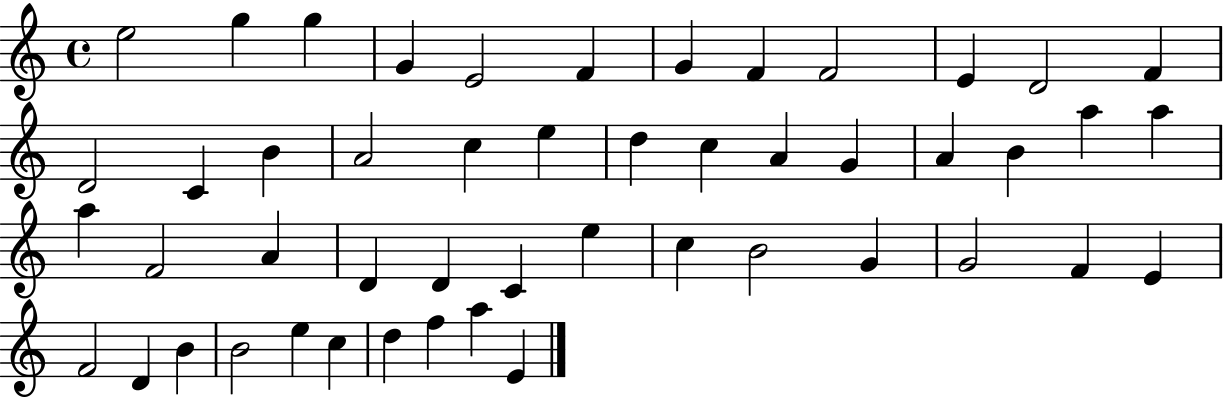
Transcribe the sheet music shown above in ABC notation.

X:1
T:
M:C
L:1/8
K:C
e4 g2 g2 | G2 E4 F2 | G2 F2 F4 | E2 D4 F2 |
D4 C2 B2 | A4 c2 e2 | d2 c2 A2 G2 | A2 B2 a2 a2 |
a2 F4 A2 | D2 D2 C2 e2 | c2 B4 G2 | G4 F2 E2 |
F4 D2 B2 | B4 e2 c2 | d2 f2 a2 E2 |]